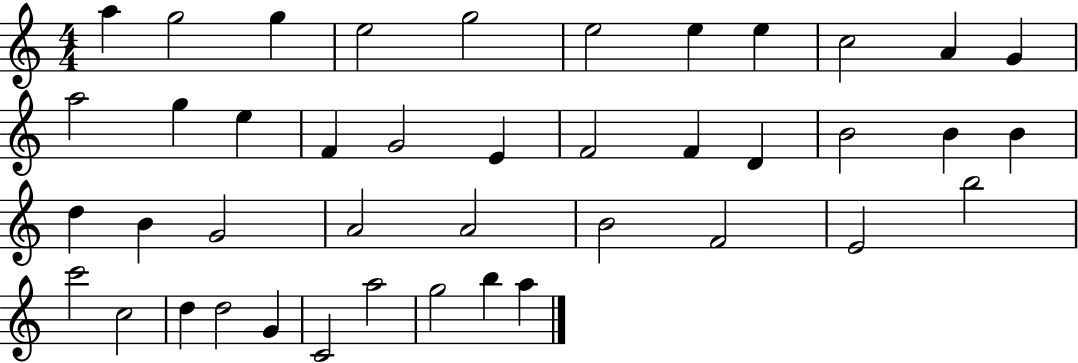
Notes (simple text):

A5/q G5/h G5/q E5/h G5/h E5/h E5/q E5/q C5/h A4/q G4/q A5/h G5/q E5/q F4/q G4/h E4/q F4/h F4/q D4/q B4/h B4/q B4/q D5/q B4/q G4/h A4/h A4/h B4/h F4/h E4/h B5/h C6/h C5/h D5/q D5/h G4/q C4/h A5/h G5/h B5/q A5/q